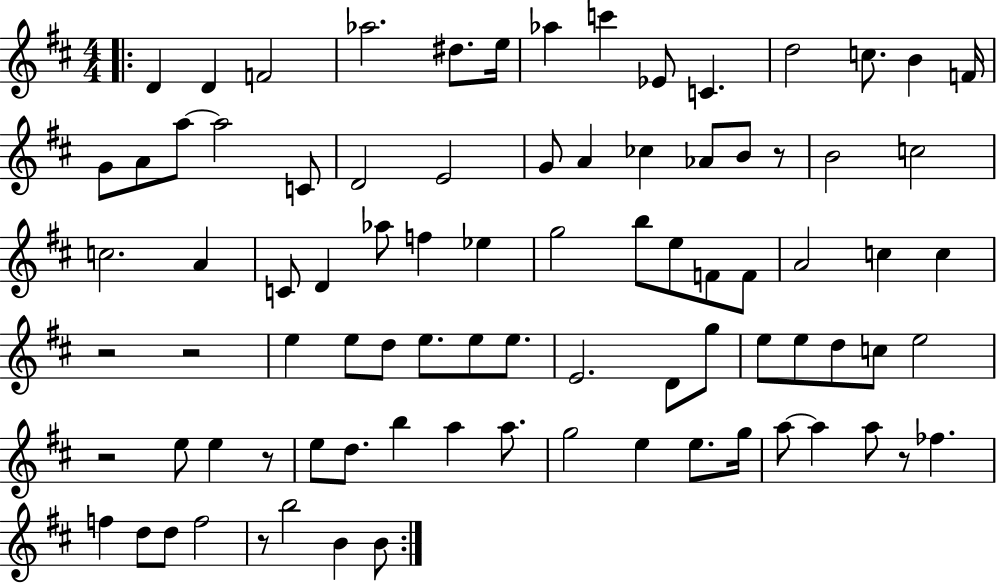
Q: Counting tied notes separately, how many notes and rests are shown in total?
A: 86